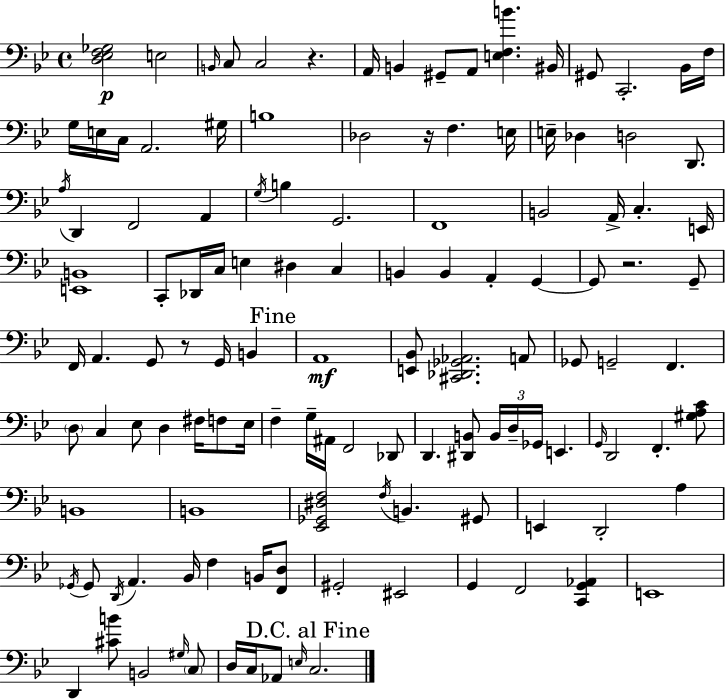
X:1
T:
M:C
L:1/8
K:Bb clef=bass
!p![D,E,F,_G,]4 =E,4 | {=B,,/2} C, C,4 z3 | A,,/2 =B,,2 !tenuto!^G,, A,, [=E,F,=B]3 ^B,,/2 | ^G,, .C,,6 B,,/2 F,/2 |
G,/2 =E,/2 C,/2 A,,6 ^G,/2 | =B,8 | _D,4 z/2 F,3 =E,/2 | !tenuto!=E,/2 _D,2 =D,4 =D,,3/2 |
{/A,/2} D,,2 F,,4 A,,2 | {/G,/2} =B,2 G,,6 | F,,8 | =B,,4 !accent!A,,/2 .C,3 =E,,/2 |
[=E,,=B,,]8 | .C,, _D,,/2 C,/2 =E,2 ^D,2 C,2 | =B,,2 =B,,2 .A,,2 G,,2- | G,, z6 !tenuto!G,, |
F,,/2 A,,3 G,, z G,,/2 =B,,2 "^Fine"| !mf!A,,8 | [=E,,B,,] [^C,,_D,,_G,,_A,,]6 =A,, | _G,, !tenuto!=G,,4 F,,3 |
D, C,2 E, D,2 ^F,/2 =F, E,/2 | !tenuto!F,2 !tenuto!G,/2 ^A,,/2 F,,4 _D,, | D,,3 [^D,,=B,,] (3=B,,/2 !tenuto!=D,/2 _G,,/2 =E,,3 | {G,,/2} D,,4 .F,,3 [^G,A,C] |
=B,,8 | =B,,8 | [E,,_G,,^D,F,]4 {/F,/2} =B,,3 ^G,, | =E,,2 .D,,4 A,2 |
{/_G,,/2} _G,, {/D,,/2} A,,3 B,,/2 F,2 =B,,/2 [F,,D,] | .^G,,4 ^E,,4 | G,,2 F,,4 [C,,G,,_A,,]2 | =E,,8 |
D,,2 [^C=B] =B,,4 {^G,/2} =C, | D,/2 C,/2 _A,, {=E,/2} C,6 "^D.C. al Fine"|]